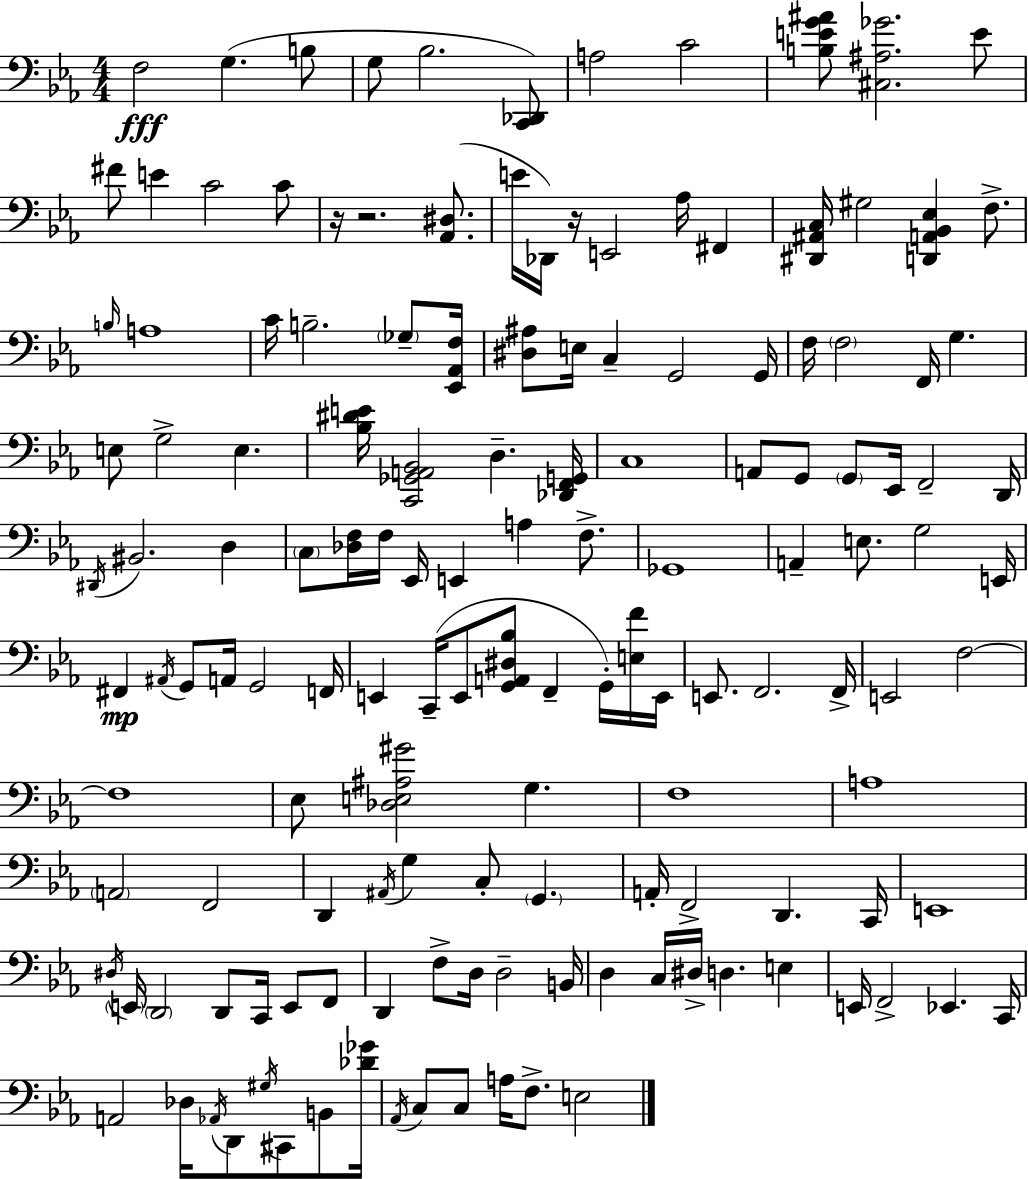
{
  \clef bass
  \numericTimeSignature
  \time 4/4
  \key c \minor
  f2\fff g4.( b8 | g8 bes2. <c, des,>8) | a2 c'2 | <b e' g' ais'>8 <cis ais ges'>2. e'8 | \break fis'8 e'4 c'2 c'8 | r16 r2. <aes, dis>8.( | e'16 des,16) r16 e,2 aes16 fis,4 | <dis, ais, c>16 gis2 <d, a, bes, ees>4 f8.-> | \break \grace { b16 } a1 | c'16 b2.-- \parenthesize ges8-- <ees, aes, f>16 | <dis ais>8 e16 c4-- g,2 g,16 | f16 \parenthesize f2 f,16 g4. | \break e8 g2-> e4. | <bes dis' e'>16 <c, ges, a, bes,>2 d4.-- <des, f, g,>16 | c1 | a,8 g,8 \parenthesize g,8 ees,16 f,2-- d,16 | \break \acciaccatura { dis,16 } bis,2. d4 | \parenthesize c8 <des f>16 f16 ees,16 e,4 a4 f8.-> | ges,1 | a,4-- e8. g2 e,16 | \break fis,4\mp \acciaccatura { ais,16 } g,8 a,16 g,2 f,16 | e,4 c,16--( e,8 <g, a, dis bes>8 f,4-- g,16-.) <e f'>16 e,16 | e,8. f,2. f,16-> | e,2 f2~ | \break f1 | ees8 <des e ais gis'>2 g4. | f1 | a1 | \break \parenthesize a,2 f,2 | d,4 \acciaccatura { ais,16 } g4 c8-. \parenthesize g,4. | a,16-. f,2-> d,4. c,16 | e,1 | \break \acciaccatura { dis16 } \parenthesize e,16 \parenthesize d,2 d,8 c,16 e,8 f,8 | d,4 f8-> d16 d2-- b,16 | d4 c16 dis16-> d4. e4 | e,16 f,2-> ees,4. c,16 | \break a,2 des16 \acciaccatura { aes,16 } d,8 \acciaccatura { gis16 } cis,8 b,8 <des' ges'>16 | \acciaccatura { aes,16 } c8 c8 a16 f8.-> e2 | \bar "|."
}